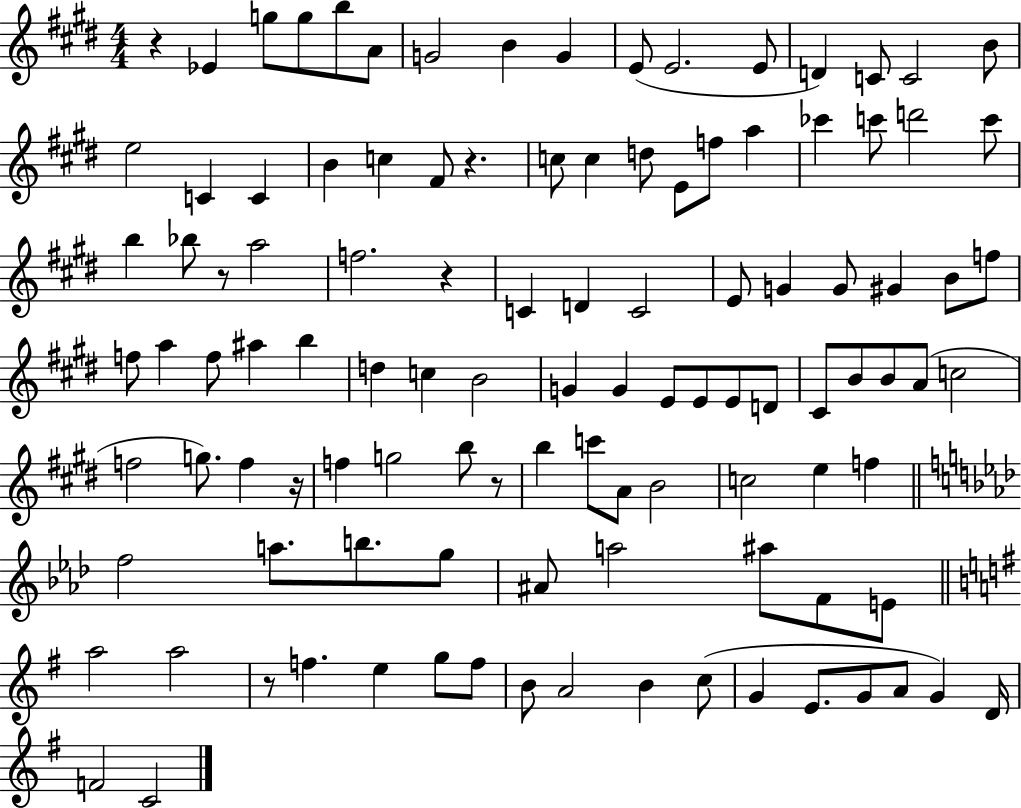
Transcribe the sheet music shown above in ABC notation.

X:1
T:
M:4/4
L:1/8
K:E
z2 _E2 =g =g b A | =G4 B2 =G2 | (E E6 E | =D2) =C =C4 B |
e4 =C2 =C2 | B2 =c2 F z3 | =c =c2 =d E =f a2 | _c'2 =c' =d'4 =c' |
b2 _b z a4 | =f6 z2 | =C2 =D2 =C4 | E =G2 =G ^G2 B =f |
=f a2 =f ^a2 b2 | =d2 =c2 B4 | =G2 =G2 E E E =D | C B B (A =c4 |
=f4 =g3/2) =f2 z/2 | =f2 =g4 b z | b2 =c' A B4 | =c4 e2 =f2 ||
K:Ab
f4 =a3/2 =b3/2 g | ^A =a4 ^a F =E ||
K:Em
a4 a4 | z =f3 e2 g =f | B A4 B2 (c | G2 E3/2 G A G2) D/2 |
=F4 C4 |]